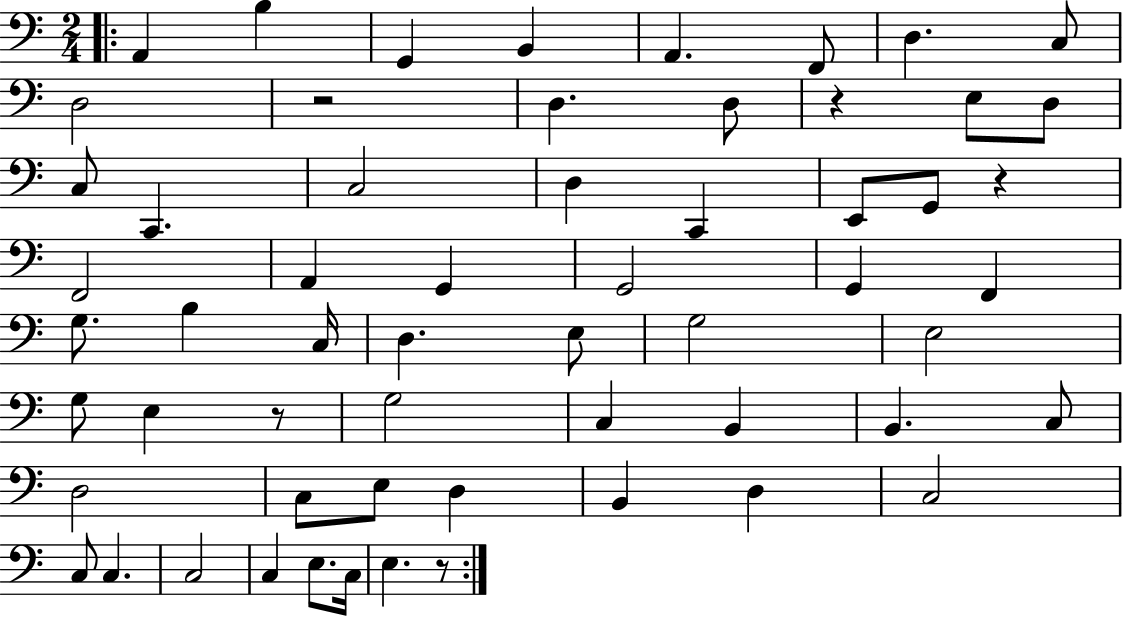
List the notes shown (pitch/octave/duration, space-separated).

A2/q B3/q G2/q B2/q A2/q. F2/e D3/q. C3/e D3/h R/h D3/q. D3/e R/q E3/e D3/e C3/e C2/q. C3/h D3/q C2/q E2/e G2/e R/q F2/h A2/q G2/q G2/h G2/q F2/q G3/e. B3/q C3/s D3/q. E3/e G3/h E3/h G3/e E3/q R/e G3/h C3/q B2/q B2/q. C3/e D3/h C3/e E3/e D3/q B2/q D3/q C3/h C3/e C3/q. C3/h C3/q E3/e. C3/s E3/q. R/e